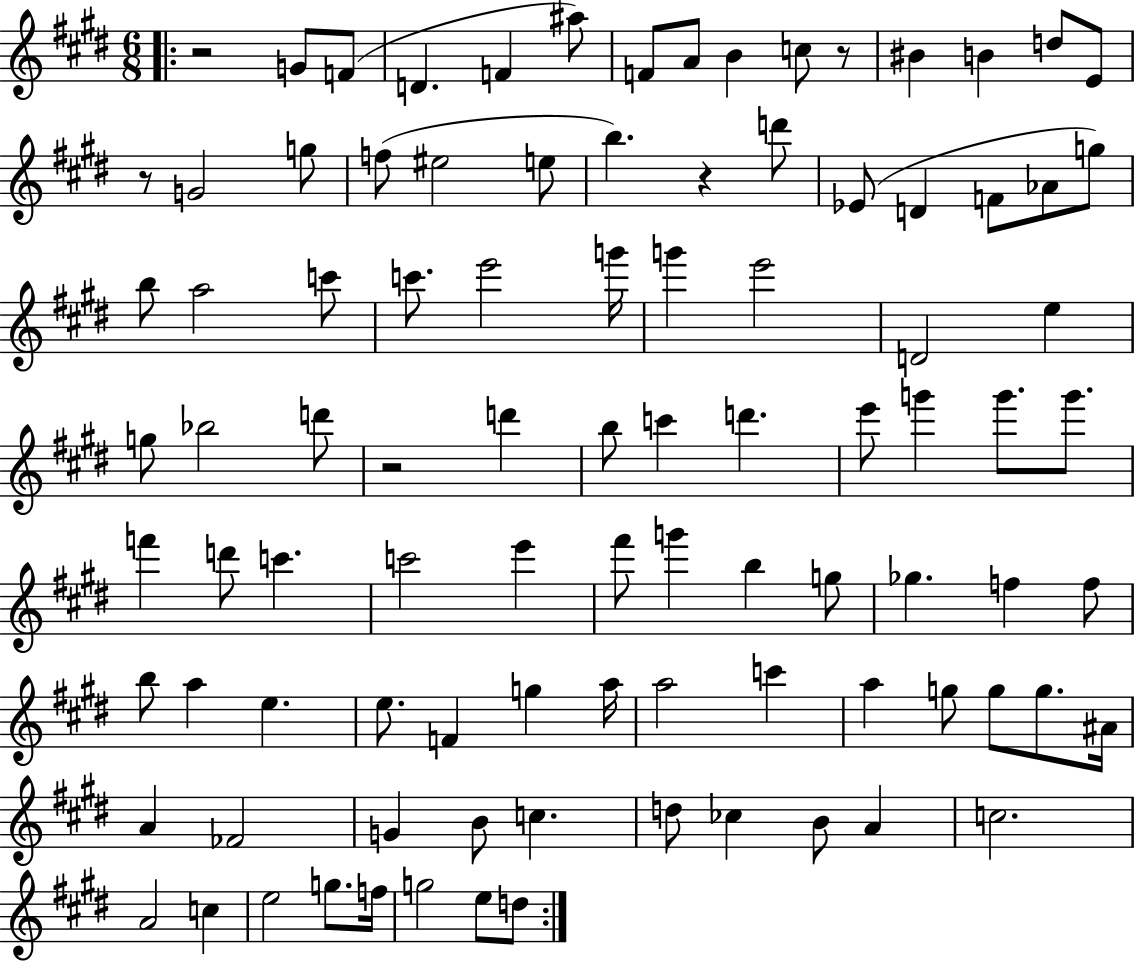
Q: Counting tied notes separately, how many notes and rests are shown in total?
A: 95